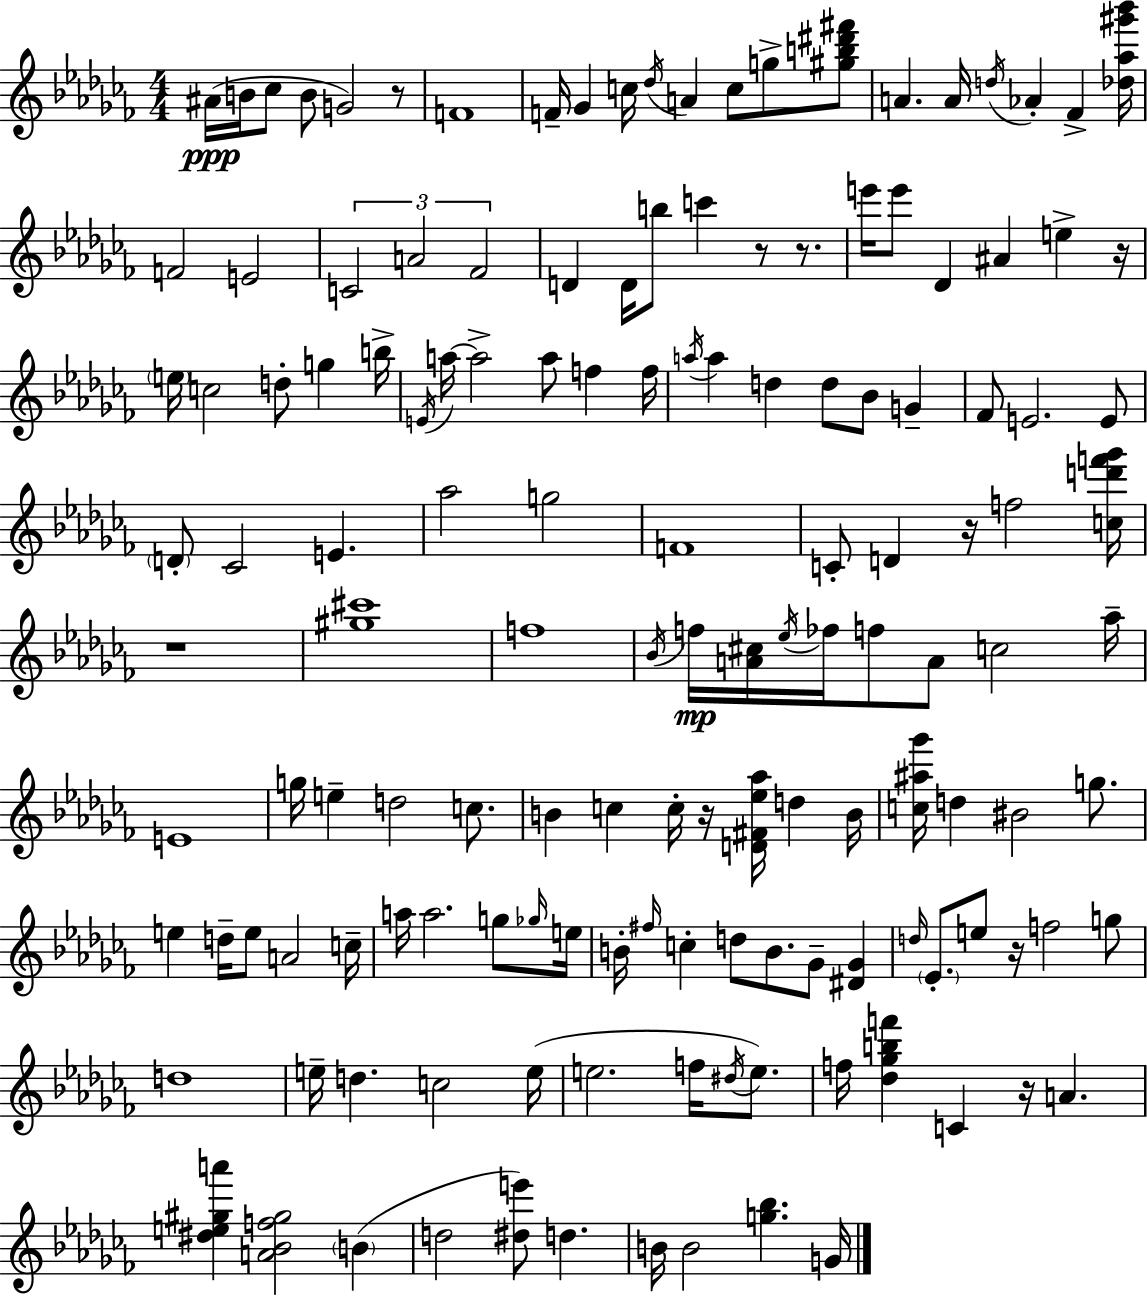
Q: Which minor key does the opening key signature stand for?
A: Ab minor